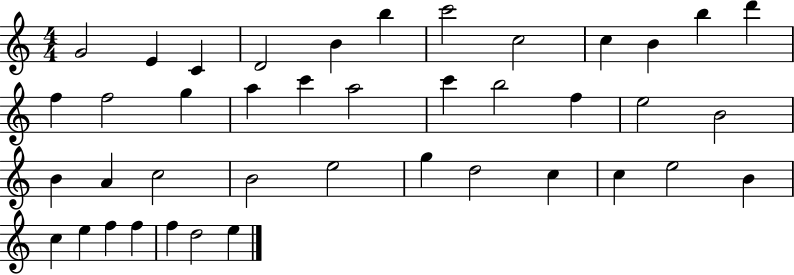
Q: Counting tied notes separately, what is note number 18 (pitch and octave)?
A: A5